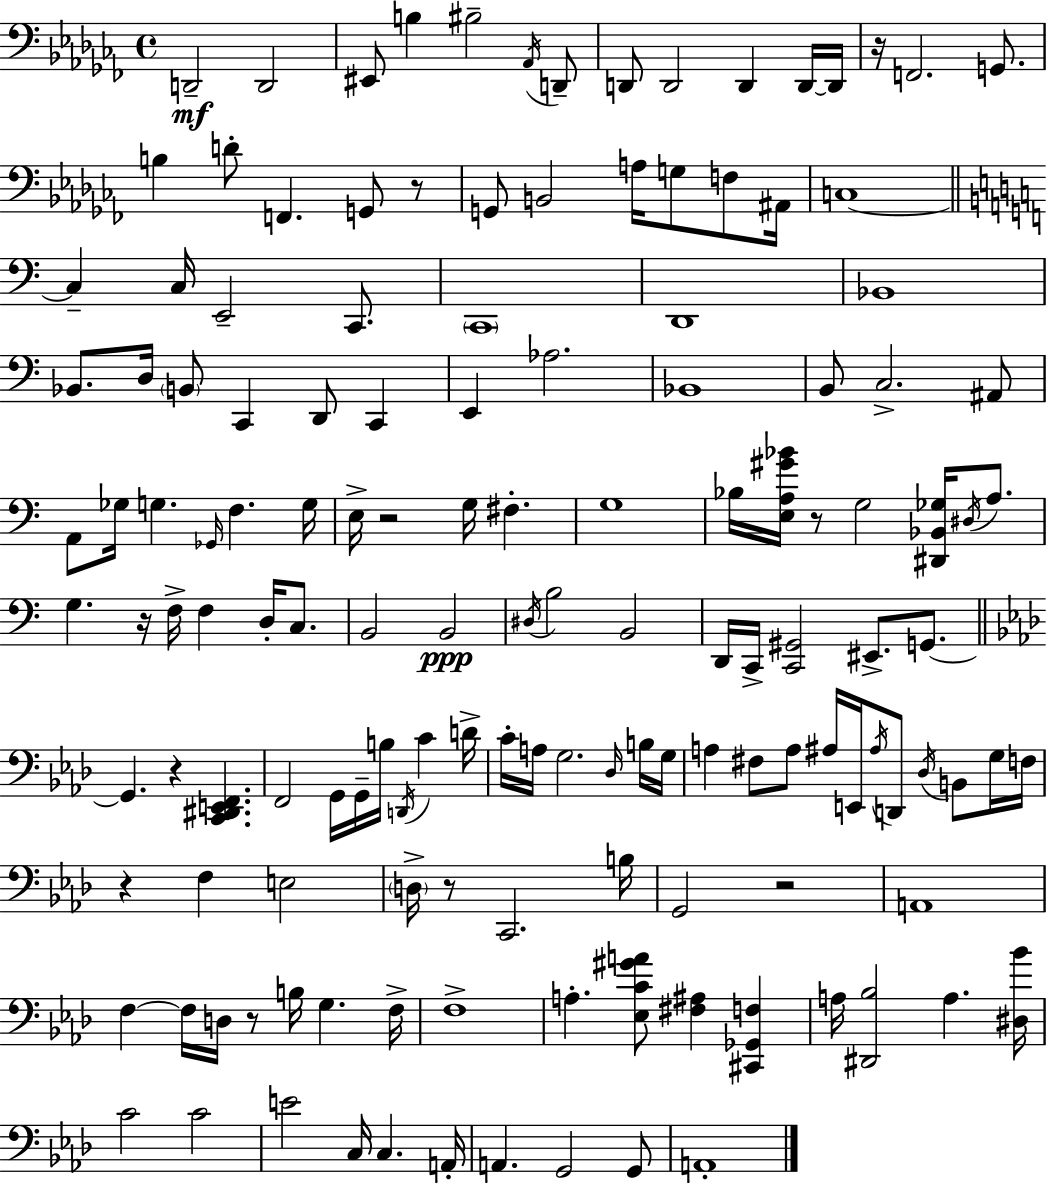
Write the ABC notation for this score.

X:1
T:
M:C
L:1/8
K:Abm clef=bass
!mf!!tenuto!=D,,4 =D,,4 | ^E,, =B,2 !tenuto!^B,4 {/A,,/2} !tenuto!=D,, | =D,, =D,,4 =D,,2 =D,,/2- =D,,/2 | z/2 =F,,6 =G,,3/2 |
=B,2 .=D =F,,3 =G,, z | =G,, =B,,4 =A,/2 =G, =F, ^A,,/2 | =C,8- ||
K:C clef=bass
!tenuto!C,2 C,/2 !tenuto!E,,4 C,,3/2 | C,,8 | D,,8 | _B,,8 |
_B,,3/2 D,/2 =B,, C,,2 D,, C,,2 | E,,2 _A,6 | _B,,8 | B,, !accent!C,6 ^A,, |
A,, _G,/2 =G,3 {_G,,/2} F,3 =G,/2 | !accent!E,/2 z4 G,/2 .^F,3 | G,8 | _B,/2 [E,A,^G_B]/2 z =G,4 [^D,,_B,,_G,]/2 {/^D,/2} A,3/2 |
G,3 z/2 !accent!F,/2 F,2 .D,/2 C,3/2 | B,,4 !ppp!B,,4 | {/^D,/2} B,4 B,,4 | D,,/2 !accent!C,,/2 [C,,^G,,]4 !accent!^E,,3/2 =G,,3/2- ||
K:Ab clef=bass
G,,3 z2 [C,,^D,,=E,,F,,]3 | F,,4 G,,/2 !tenuto!G,,/2 =B,/2 {/=D,,/2} C2 !accent!=D/2 | .C/2 =A,/2 G,6 {D,/2} =B,/2 G,/2 | =A,2 ^F, =A, ^A,/2 =E,,/2 {/^A,/2} =D,, {/_D,/2} =B,, G,/2 =F,/2 |
z2 F,2 =E,4 | !accent!=D,/2 z C,,6 =B,/2 | G,,4 z4 | =A,,8 |
F,2- F,/2 =D,/2 z =B,/2 G,3 !accent!F,/2 | !accent!F,8 | .=A,3 [E,C^G=A] [^F,^A,]2 [^C,,_G,,=F,]2 | =A,/2 [^D,,B,]4 =A,3 [^D,B]/2 |
C4 C4 | =E4 C,/2 C,3 .=A,,/2 | =A,,3 G,,4 G,, | .=A,,8 |]